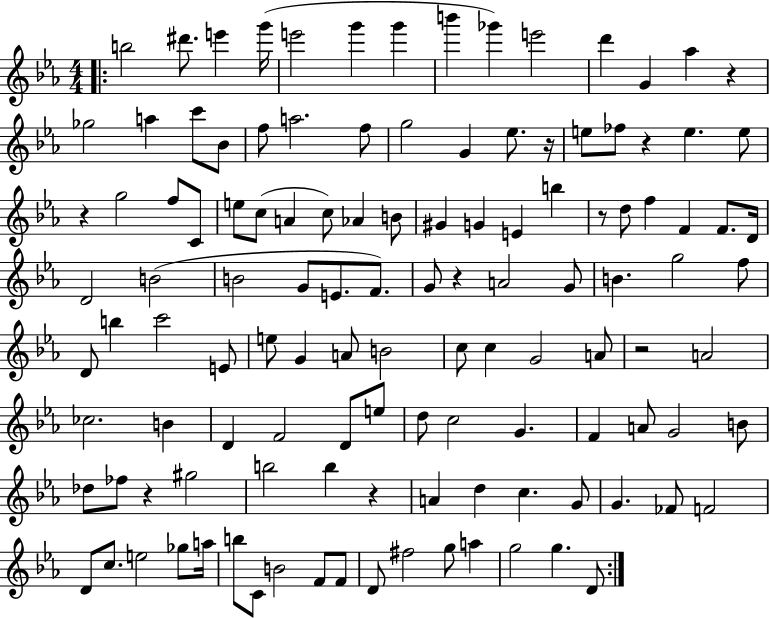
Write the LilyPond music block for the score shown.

{
  \clef treble
  \numericTimeSignature
  \time 4/4
  \key ees \major
  \repeat volta 2 { \bar ".|:" b''2 dis'''8. e'''4 g'''16( | e'''2 g'''4 g'''4 | b'''4 ges'''4) e'''2 | d'''4 g'4 aes''4 r4 | \break ges''2 a''4 c'''8 bes'8 | f''8 a''2. f''8 | g''2 g'4 ees''8. r16 | e''8 fes''8 r4 e''4. e''8 | \break r4 g''2 f''8 c'8 | e''8 c''8( a'4 c''8) aes'4 b'8 | gis'4 g'4 e'4 b''4 | r8 d''8 f''4 f'4 f'8. d'16 | \break d'2 b'2( | b'2 g'8 e'8. f'8.) | g'8 r4 a'2 g'8 | b'4. g''2 f''8 | \break d'8 b''4 c'''2 e'8 | e''8 g'4 a'8 b'2 | c''8 c''4 g'2 a'8 | r2 a'2 | \break ces''2. b'4 | d'4 f'2 d'8 e''8 | d''8 c''2 g'4. | f'4 a'8 g'2 b'8 | \break des''8 fes''8 r4 gis''2 | b''2 b''4 r4 | a'4 d''4 c''4. g'8 | g'4. fes'8 f'2 | \break d'8 c''8. e''2 ges''8 a''16 | b''8 c'8 b'2 f'8 f'8 | d'8 fis''2 g''8 a''4 | g''2 g''4. d'8 | \break }
}